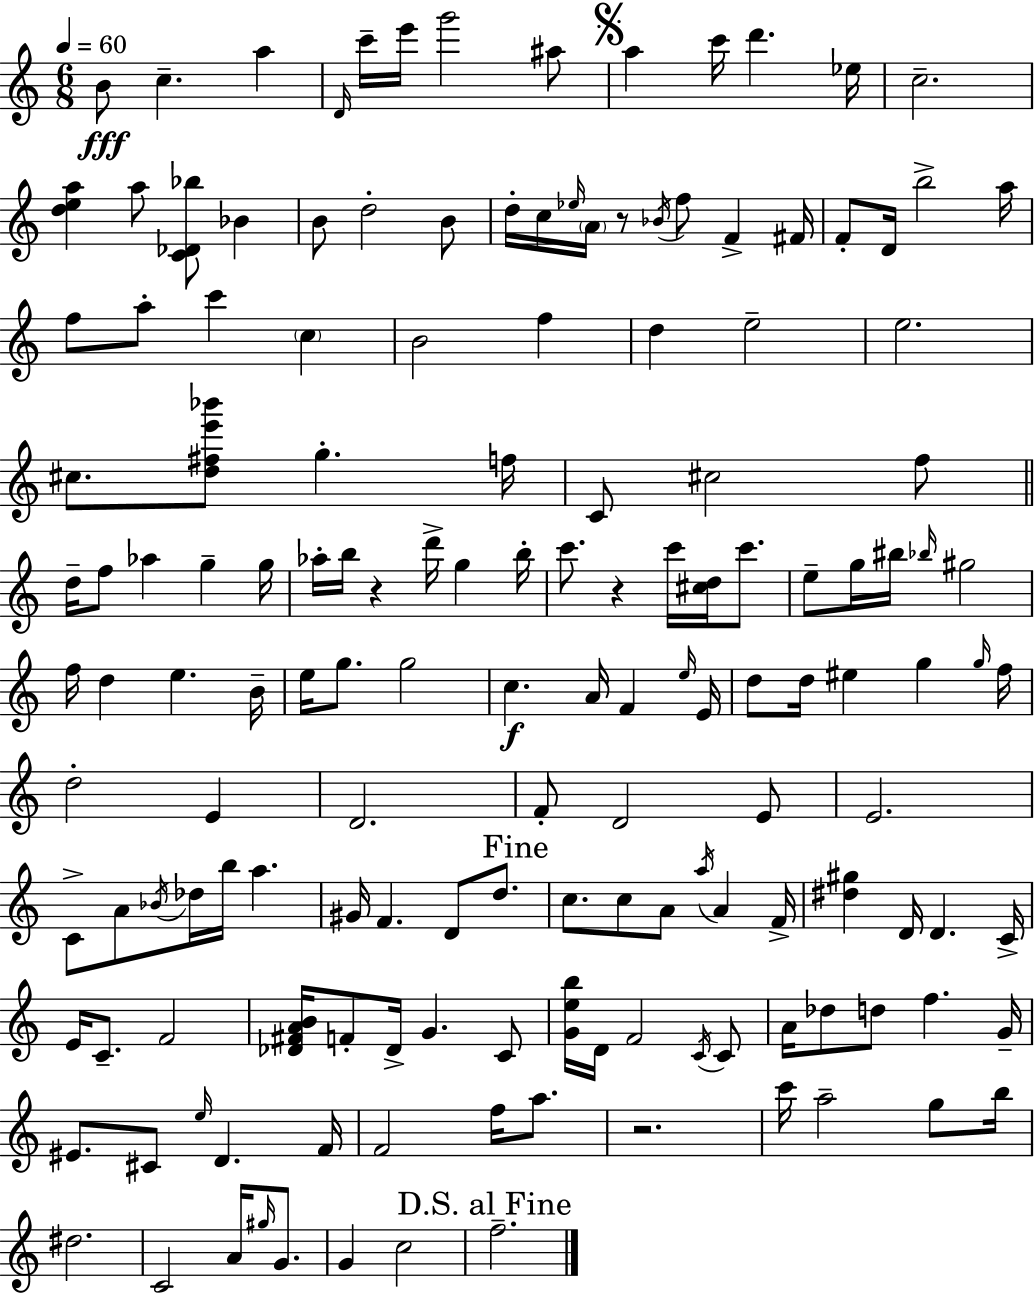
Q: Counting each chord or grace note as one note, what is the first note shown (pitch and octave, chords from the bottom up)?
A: B4